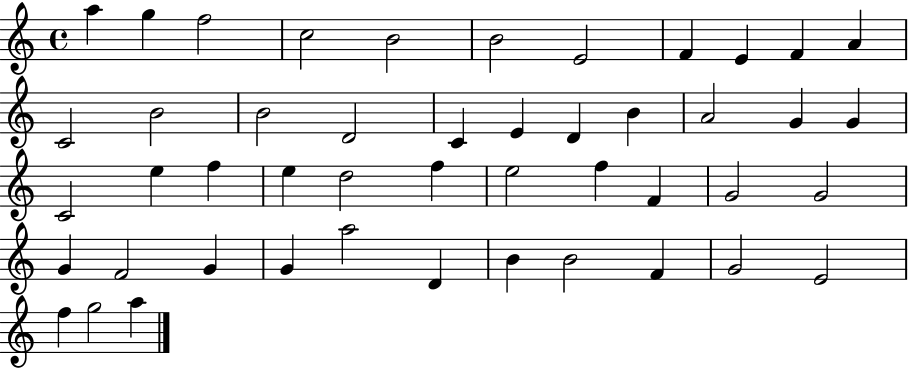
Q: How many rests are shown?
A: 0